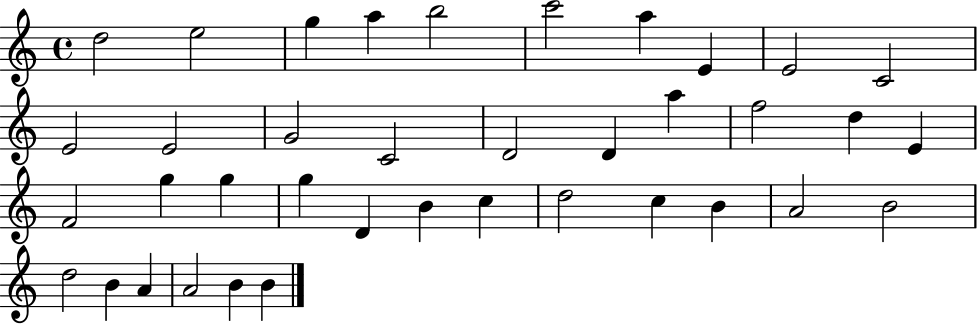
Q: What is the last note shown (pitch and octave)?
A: B4